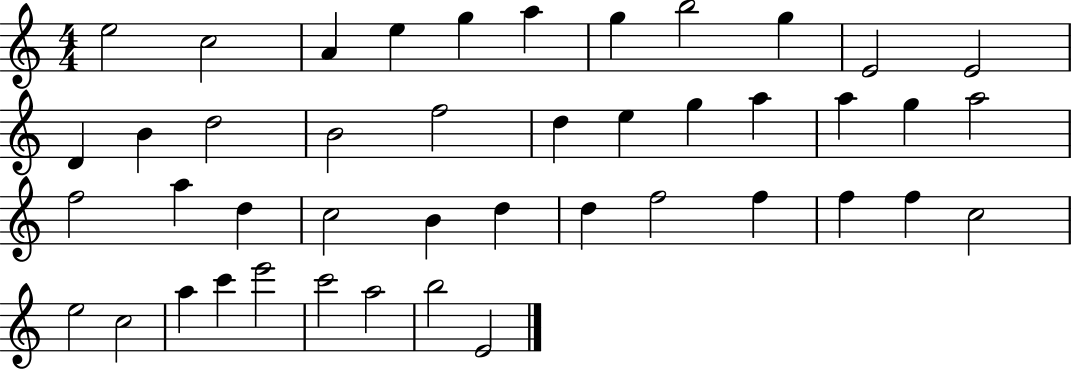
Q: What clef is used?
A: treble